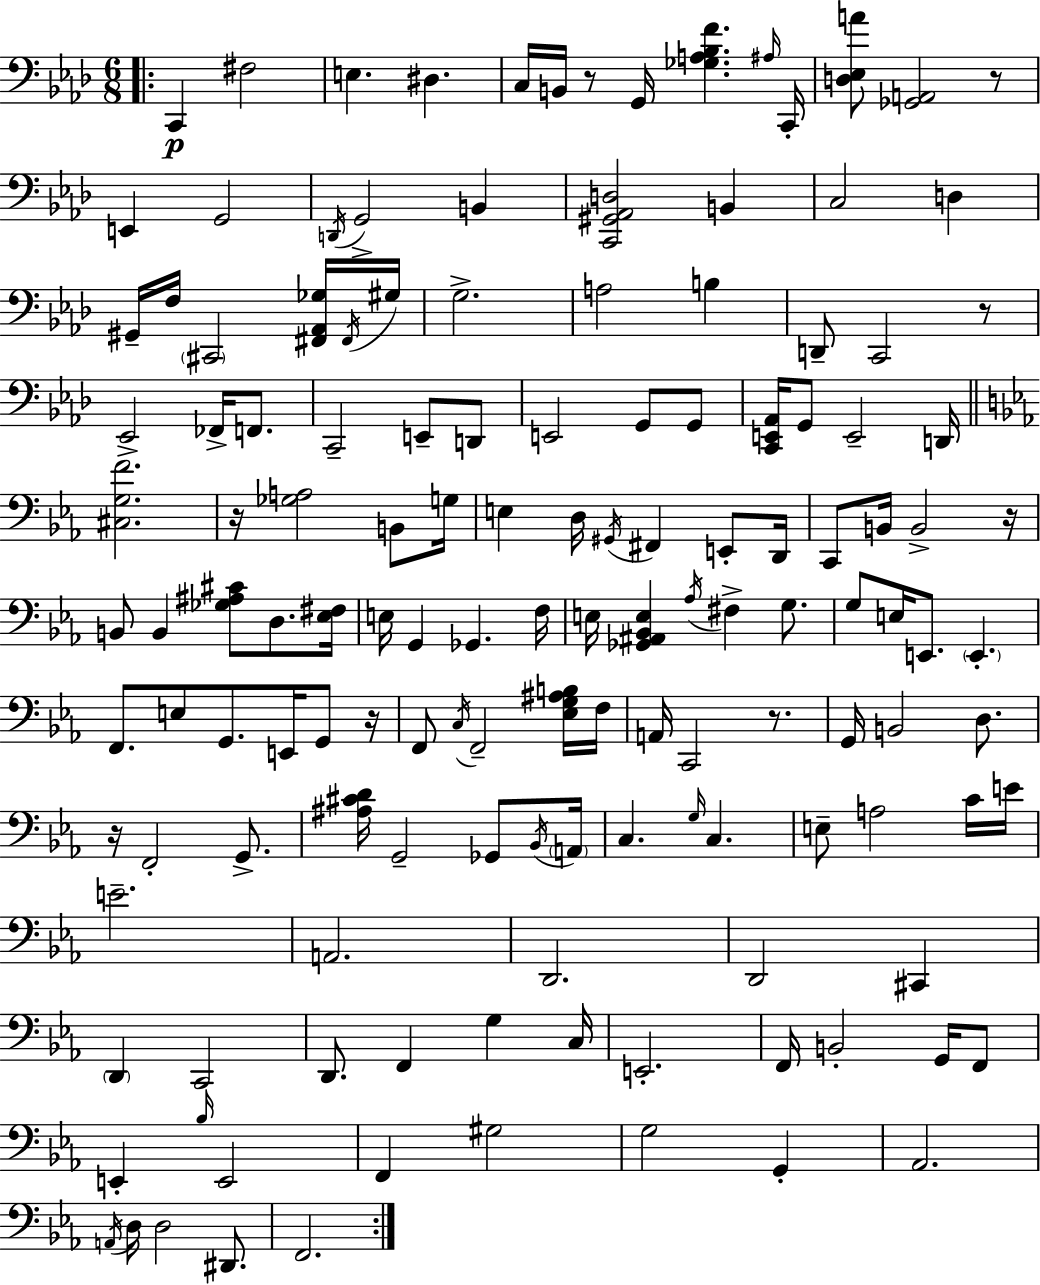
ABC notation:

X:1
T:
M:6/8
L:1/8
K:Fm clef=bass
|: !p!C,,2 ^F,4 | =E,3 ^D,3 | C,/2 =B,,/2 z G,,/2 [_G,=A,_B,F]3 {^A,/2} .C,,/2 | [=D,E,=A] [_G,,=A,,]4 z |
=E,,2 G,,4 | {/=D,,/2} !accent!G,,4 =B,,2 | [C,,^G,,A,,=D,]4 =B,,2 | C,4 =D,2 |
!tenuto!^G,,/2 F,/2 ^C,,4 [^F,,A,,_G,]/2 {/^F,,/2} ^G,/2 | !accent!G,6 | =A,4 =B,2 | !tenuto!=D,, C,,4 z |
!accent!E,,4 !accent!_F,,/2 =F,,3/2 | !tenuto!C,,4 !tenuto!=E,, =D,, | =E,,4 G,, G,, | [C,,=E,,A,,]/2 G,, !tenuto!=E,,4 =D,,/2 ||
K:Eb clef=bass
[^C,G,F]6 | z/2 [_G,=A,]4 =B,, =G,/2 | =E,2 D,/2 {/^G,,/2} ^F,,2 .=E,, D,,/2 | C,, =B,,/2 !accent!=B,,4 z/2 |
=B,, =B,,2 [_G,^A,^C] D,3/2 [E,^F,]/2 | =E,/2 G,,2 _G,,3 F,/2 | =E,/2 [_G,,^A,,B,,=E,]2 {/_A,/2} !accent!^F,2 =G,3/2 | G, =E,/2 =E,,3/2 .=E,,3 |
F,,3/2 =E, G,,3/2 =E,,/2 G,, z/2 | F,, {/C,/2} !tenuto!F,,4 [E,G,^A,=B,]/2 F,/2 | =A,,/2 C,,4 z3/2 | G,,/2 =B,,4 D,3/2 |
z/2 .F,,4 !accent!G,,3/2 | [^A,^CD]/2 !tenuto!G,,4 _G,, {/B,,/2} =A,,/2 | C,3 {G,/2} C,3 | !tenuto!=E, =A,4 C/2 =E/2 |
!tenuto!=E6 | =A,,6 | D,,6 | D,,4 ^C,,2 |
D,,2 C,,4 | D,,3/2 F,,2 G,2 C,/2 | .=E,,6 | F,,/2 .=B,,4 G,,/2 F,, |
.=E,,2 {B,/2} =E,,4 | F,,2 ^G,4 | G,4 .G,,2 | A,,6 |
{/=A,,/2} D,/2 D,4 ^D,,3/2 | F,,6 :|